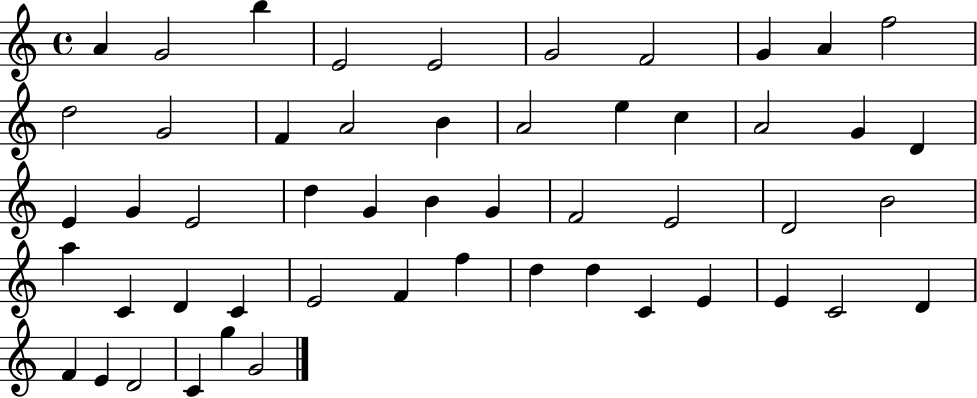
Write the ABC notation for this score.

X:1
T:
M:C
L:1/8
K:C
A2 G4 b2 | E4 E4 | G4 F4 | G2 A2 f4 |
d4 G4 | F2 A4 B2 | A4 e2 c2 | A4 G2 D2 |
E2 G2 E4 | d2 G2 B2 G2 | F4 E4 | D4 B4 |
a2 C2 D2 C2 | E4 F2 f2 | d2 d2 C2 E2 | E2 C4 D2 |
F2 E2 D4 | C2 g2 G4 |]